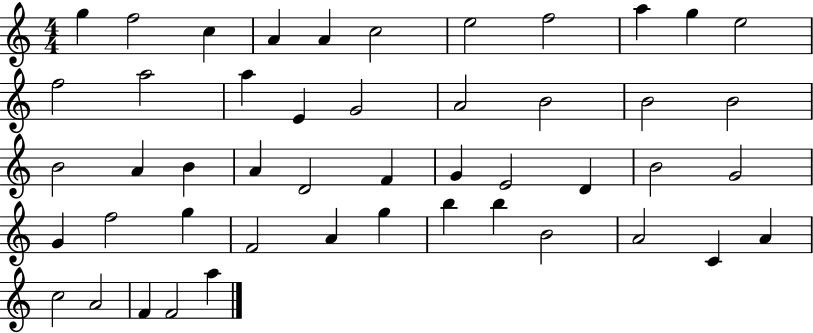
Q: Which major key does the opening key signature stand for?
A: C major